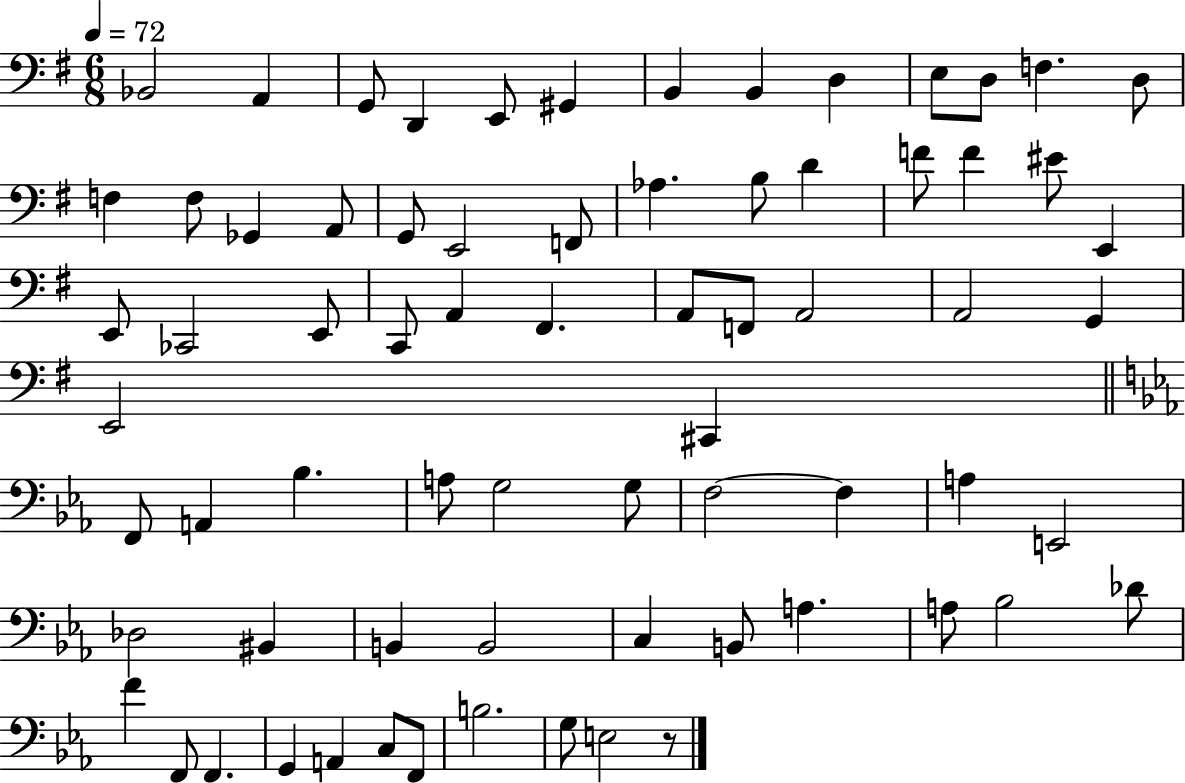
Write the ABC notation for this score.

X:1
T:
M:6/8
L:1/8
Q:1/4=72
K:G clef=bass
_B,,4 A,,2 | G,, D,,2 E,, ^G,,2 | B,,2 B,,2 D,2 | E, D, =F,3 D, |
=F,2 =F, _G,,2 A,, | G,, E,,4 =F,, | _A,3 B, D2 | =F =F2 ^E =E,,2 |
E,, _C,,4 E,, | C,, A,,2 F,,3 | A,, =F,, A,,4 | A,,4 G,,2 |
E,,4 ^C,,2 ||
K:Eb clef=bass
F,, =A,,2 B,3 | =A, G,4 G, | F,4- F,2 | =A,2 =E,,4 |
_D,4 ^B,,2 | =B,,2 =B,,4 | C,2 =B,, =A,3 | =A, B,4 _D |
F2 F,, F,,3 | G,,2 =A,,2 C, F,, | =B,6 | G, =E,4 z |]